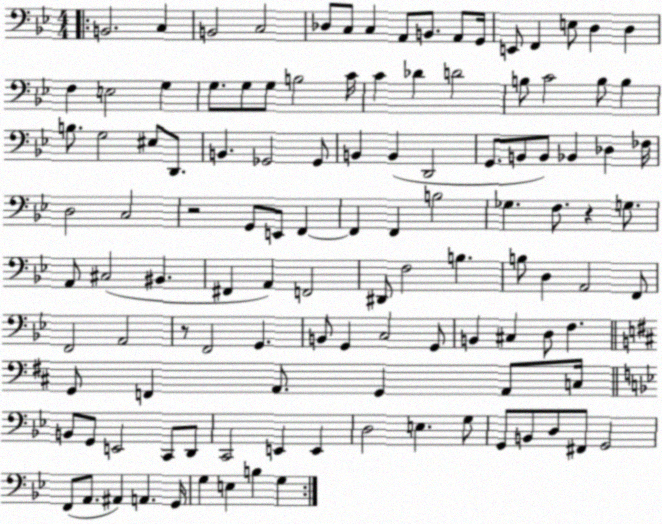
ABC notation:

X:1
T:
M:4/4
L:1/8
K:Bb clef=bass
|: =B,,6 C,2 | =B,,4 C,4 | _D, C, C,2 A,, =B,,3/2 A,, G,,/2 | =E,, F,,2 =E, D,2 D,2 |
F,2 =E,4 G,2 | G,3/2 G, G, =B,4 C/2 | C2 _D2 =D4 | =B, C4 =B, =B,2 |
=B,3/2 G,4 ^E, D,,3/2 | =B,,3 _G,,4 _G,, | =B,,2 (=B,,2 D,,4 | G,,3/2 =B,, =B,,) _B,,2 _D,2 _F,/2 |
D,4 C,4 | z4 G,, =E,, F,,2- | F,,2 F,,2 =B,4 | _G,3 F,3/2 z2 =G,3/2 |
A,, (^C,4 ^B,,3 | ^F,,2 A,,2) =F,,4 | ^D,, F,4 =B,3 | =B, D,2 A,,4 F,, |
F,,4 A,,4 | z F,,4 G,,3 | =B,, G,,2 C,4 G,, | =B,,2 ^C,2 D, F,3 ||
K:D clef=bass
G,, =F,,2 A,,3/2 G,,2 A,, =C,/2 ||
K:Bb clef=bass
=B,, G,, =E,,4 C,, D,, | C,,4 =E,,2 =E,,2 | D,4 =E,3 G, | G,, =B,, D, ^F,, G,,4 |
(F,, A,,3/2 ^A,,2) =A,,3 G,,/2 | G,2 =E,2 =B,2 G,2 :|